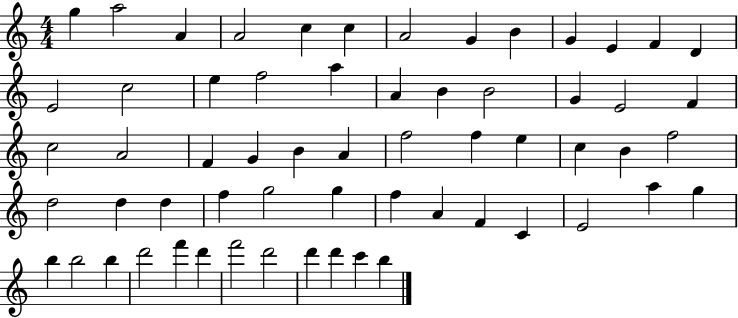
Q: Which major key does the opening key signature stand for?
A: C major